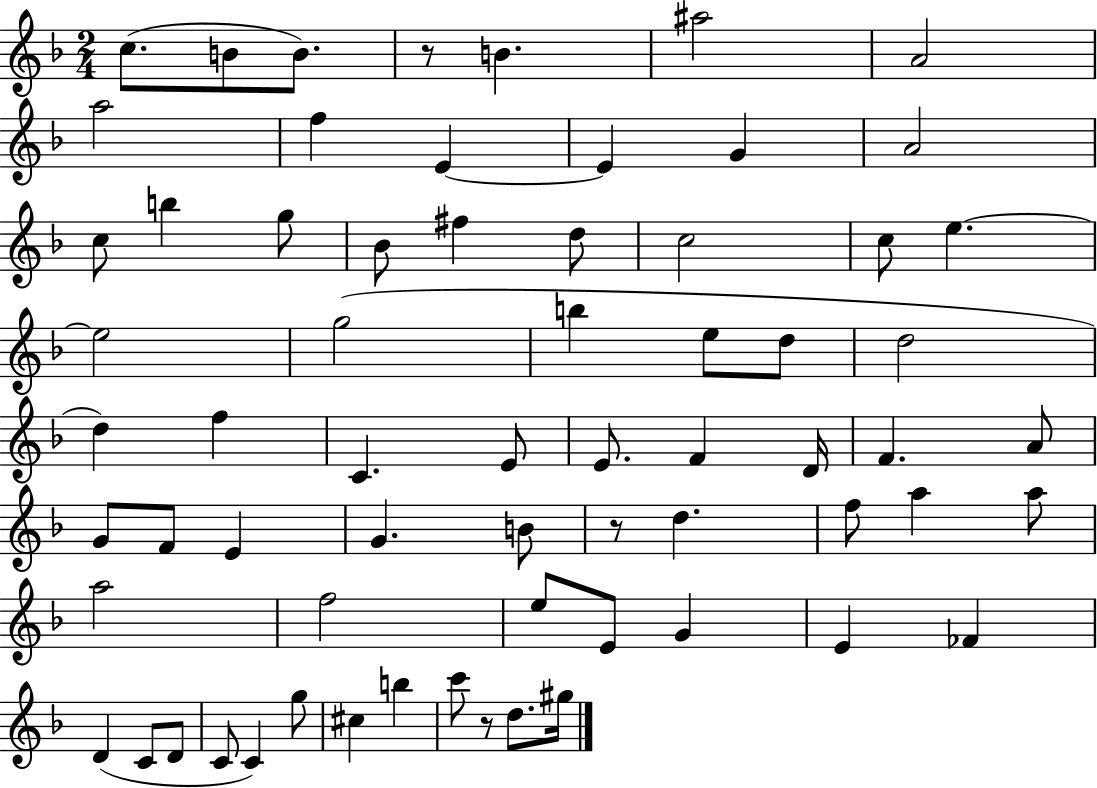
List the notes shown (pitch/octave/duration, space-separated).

C5/e. B4/e B4/e. R/e B4/q. A#5/h A4/h A5/h F5/q E4/q E4/q G4/q A4/h C5/e B5/q G5/e Bb4/e F#5/q D5/e C5/h C5/e E5/q. E5/h G5/h B5/q E5/e D5/e D5/h D5/q F5/q C4/q. E4/e E4/e. F4/q D4/s F4/q. A4/e G4/e F4/e E4/q G4/q. B4/e R/e D5/q. F5/e A5/q A5/e A5/h F5/h E5/e E4/e G4/q E4/q Fb4/q D4/q C4/e D4/e C4/e C4/q G5/e C#5/q B5/q C6/e R/e D5/e. G#5/s